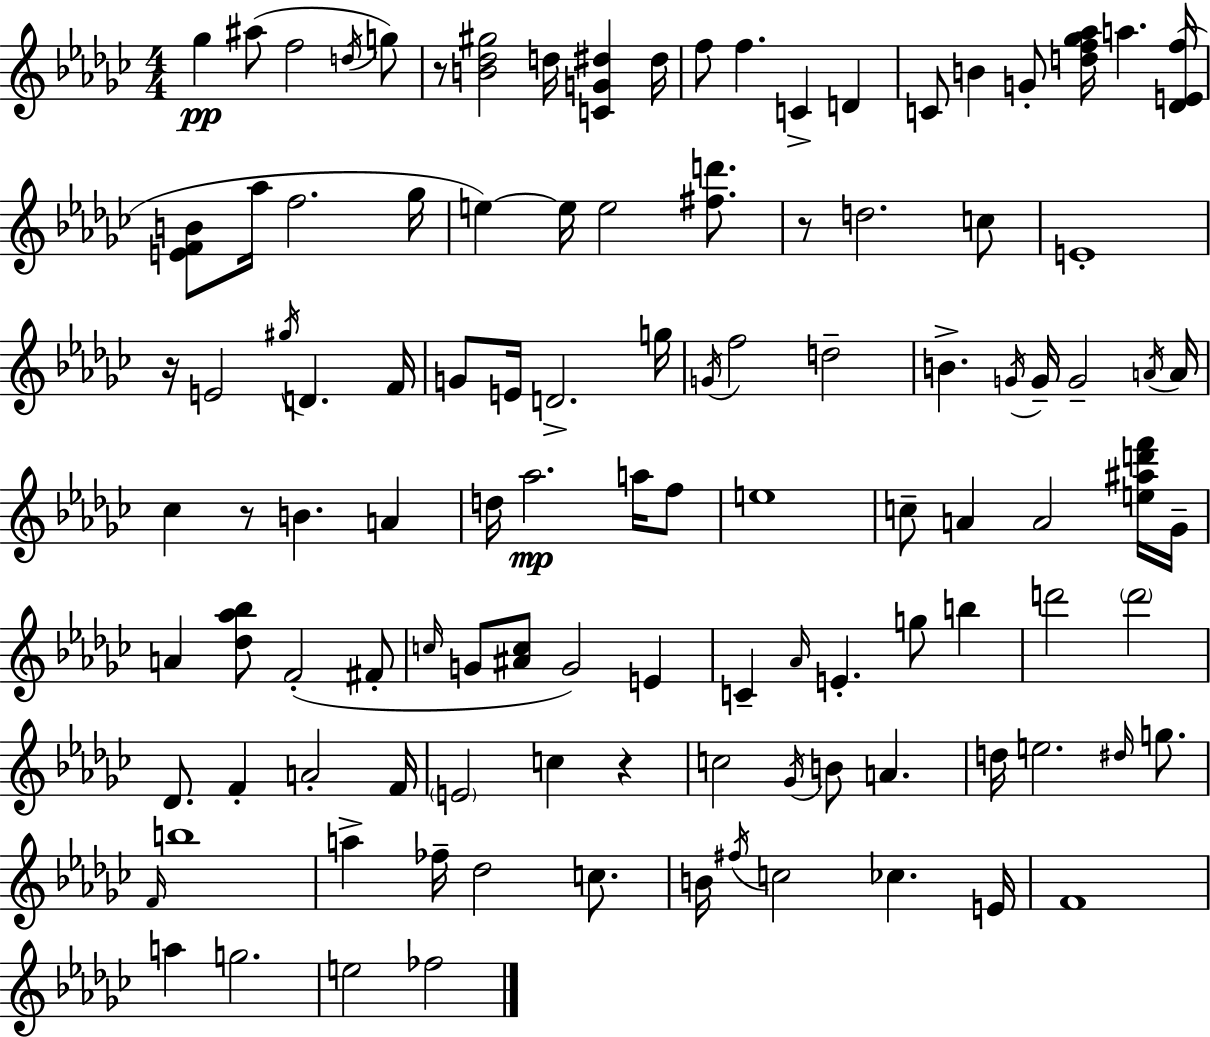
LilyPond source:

{
  \clef treble
  \numericTimeSignature
  \time 4/4
  \key ees \minor
  ges''4\pp ais''8( f''2 \acciaccatura { d''16 }) g''8 | r8 <b' des'' gis''>2 d''16 <c' g' dis''>4 dis''16 | f''8 f''4. c'4-> d'4 | c'8 b'4 g'8-. <d'' f'' ges'' aes''>16 a''4. <des' e' f''>16( | \break <e' f' b'>8 aes''16 f''2. ges''16 | e''4~) e''16 e''2 <fis'' d'''>8. | r8 d''2. c''8 | e'1-. | \break r16 e'2 \acciaccatura { gis''16 } d'4. f'16 | g'8 e'16 d'2.-> g''16 | \acciaccatura { g'16 } f''2 d''2-- | b'4.-> \acciaccatura { g'16 } g'16-- g'2-- \acciaccatura { a'16 } a'16 | \break ces''4 r8 b'4. a'4 | d''16 aes''2.\mp a''16 f''8 | e''1 | c''8-- a'4 a'2 <e'' ais'' d''' f'''>16 ges'16-- | \break a'4 <des'' aes'' bes''>8 f'2-.( fis'8-. | \grace { c''16 } g'8 <ais' c''>8 g'2) e'4 | c'4-- \grace { aes'16 } e'4.-. g''8 b''4 | d'''2 \parenthesize d'''2 | \break des'8. f'4-. a'2-. f'16 | \parenthesize e'2 c''4 r4 | c''2 \acciaccatura { ges'16 } b'8 a'4. | d''16 e''2. \grace { dis''16 } g''8. | \break \grace { f'16 } b''1 | a''4-> fes''16-- des''2 c''8. | b'16 \acciaccatura { fis''16 } c''2 ces''4. e'16 | f'1 | \break a''4 g''2. | e''2 fes''2 | \bar "|."
}